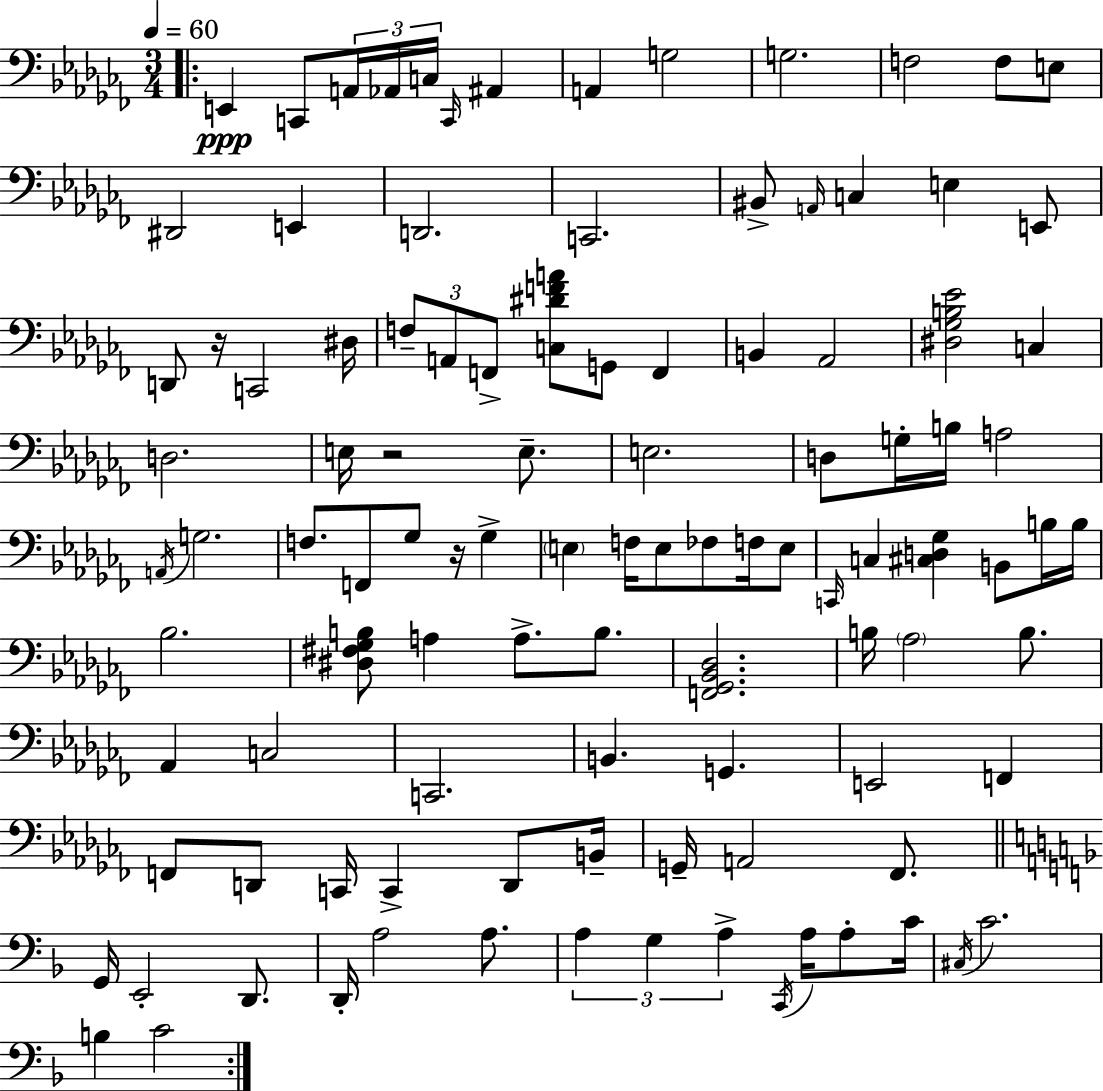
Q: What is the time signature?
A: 3/4